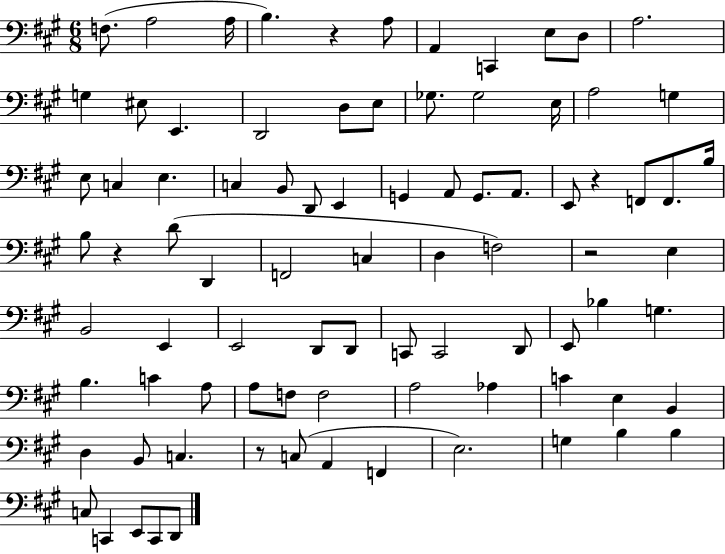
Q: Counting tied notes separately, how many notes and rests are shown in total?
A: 86